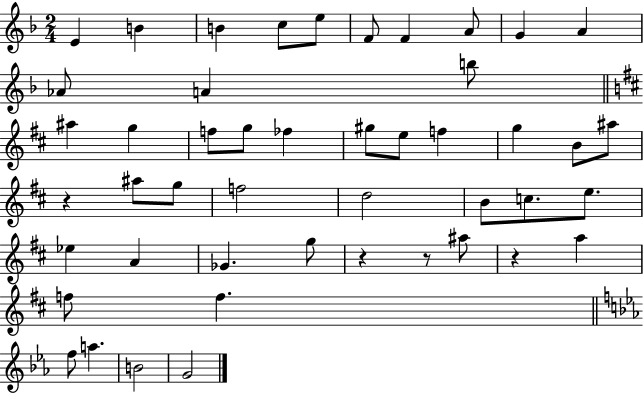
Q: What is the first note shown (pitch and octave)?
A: E4